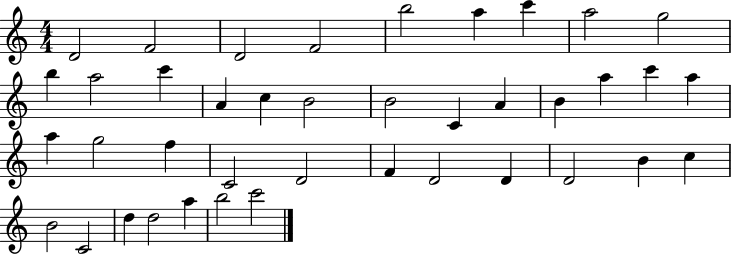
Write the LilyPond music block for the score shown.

{
  \clef treble
  \numericTimeSignature
  \time 4/4
  \key c \major
  d'2 f'2 | d'2 f'2 | b''2 a''4 c'''4 | a''2 g''2 | \break b''4 a''2 c'''4 | a'4 c''4 b'2 | b'2 c'4 a'4 | b'4 a''4 c'''4 a''4 | \break a''4 g''2 f''4 | c'2 d'2 | f'4 d'2 d'4 | d'2 b'4 c''4 | \break b'2 c'2 | d''4 d''2 a''4 | b''2 c'''2 | \bar "|."
}